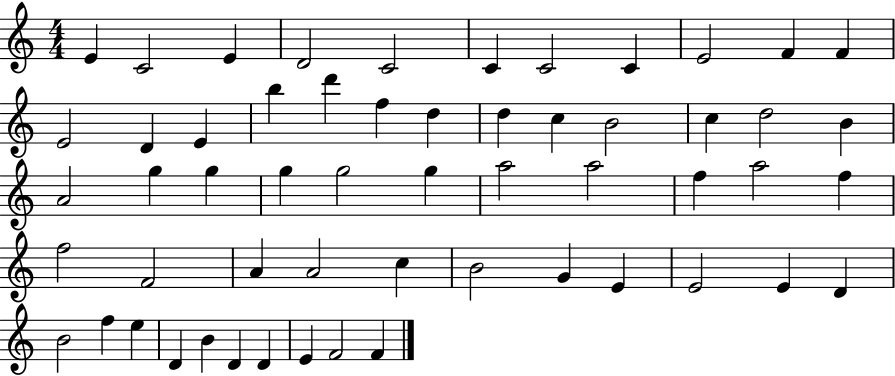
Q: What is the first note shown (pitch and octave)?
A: E4